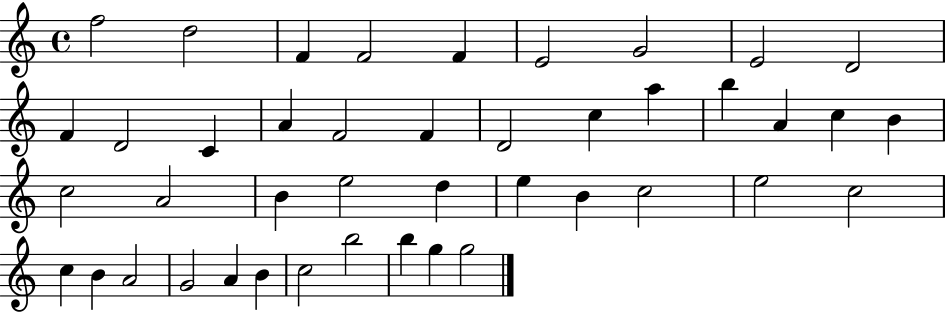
X:1
T:
M:C
L:1/8
K:C
f4 d4 | F2 F4 F2 | E4 G4 | E4 D4 |
F2 D4 C2 | A2 F4 F2 | D4 c2 a2 | b2 A2 c2 B2 |
c4 A4 | B2 e4 d2 | e2 B2 c4 | e4 c4 |
c2 B2 A4 | G4 A2 B2 | c4 b4 | b2 g2 g4 |]